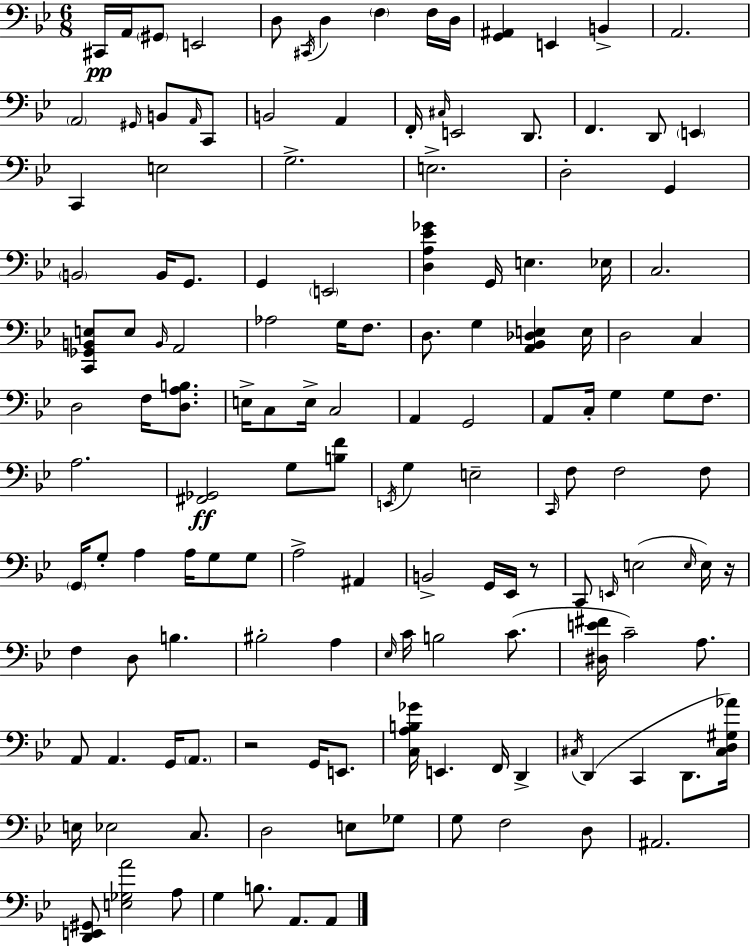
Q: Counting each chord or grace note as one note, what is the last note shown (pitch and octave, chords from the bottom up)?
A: A2